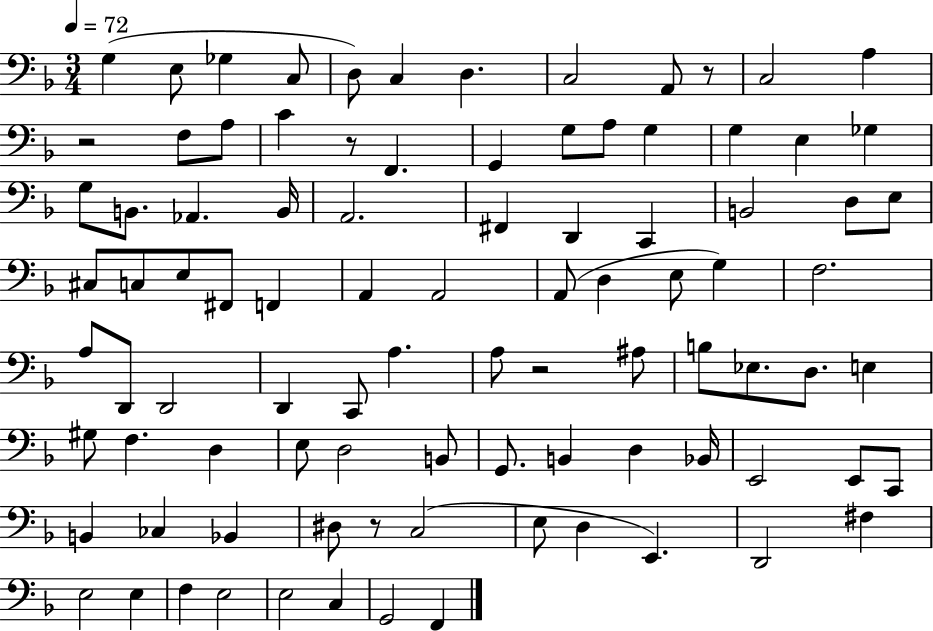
G3/q E3/e Gb3/q C3/e D3/e C3/q D3/q. C3/h A2/e R/e C3/h A3/q R/h F3/e A3/e C4/q R/e F2/q. G2/q G3/e A3/e G3/q G3/q E3/q Gb3/q G3/e B2/e. Ab2/q. B2/s A2/h. F#2/q D2/q C2/q B2/h D3/e E3/e C#3/e C3/e E3/e F#2/e F2/q A2/q A2/h A2/e D3/q E3/e G3/q F3/h. A3/e D2/e D2/h D2/q C2/e A3/q. A3/e R/h A#3/e B3/e Eb3/e. D3/e. E3/q G#3/e F3/q. D3/q E3/e D3/h B2/e G2/e. B2/q D3/q Bb2/s E2/h E2/e C2/e B2/q Cb3/q Bb2/q D#3/e R/e C3/h E3/e D3/q E2/q. D2/h F#3/q E3/h E3/q F3/q E3/h E3/h C3/q G2/h F2/q